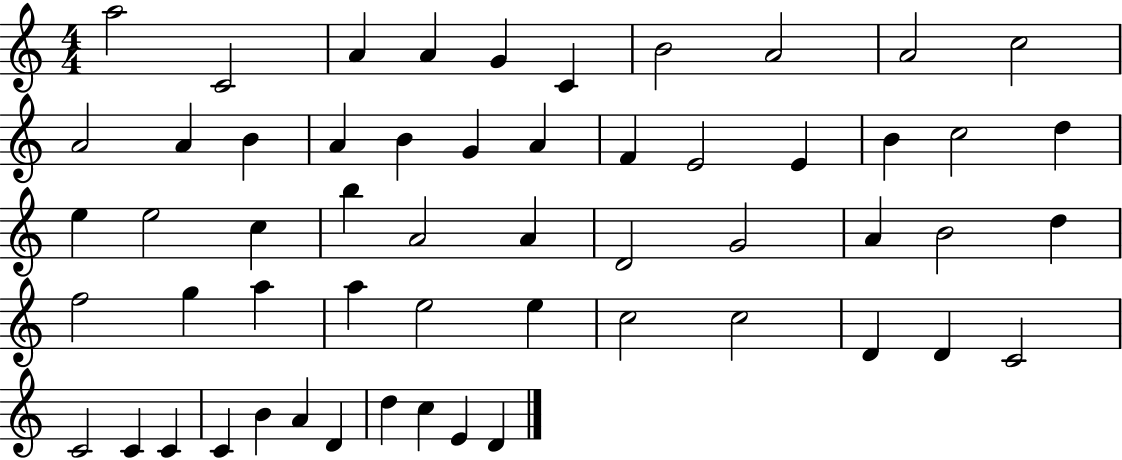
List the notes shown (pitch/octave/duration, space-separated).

A5/h C4/h A4/q A4/q G4/q C4/q B4/h A4/h A4/h C5/h A4/h A4/q B4/q A4/q B4/q G4/q A4/q F4/q E4/h E4/q B4/q C5/h D5/q E5/q E5/h C5/q B5/q A4/h A4/q D4/h G4/h A4/q B4/h D5/q F5/h G5/q A5/q A5/q E5/h E5/q C5/h C5/h D4/q D4/q C4/h C4/h C4/q C4/q C4/q B4/q A4/q D4/q D5/q C5/q E4/q D4/q